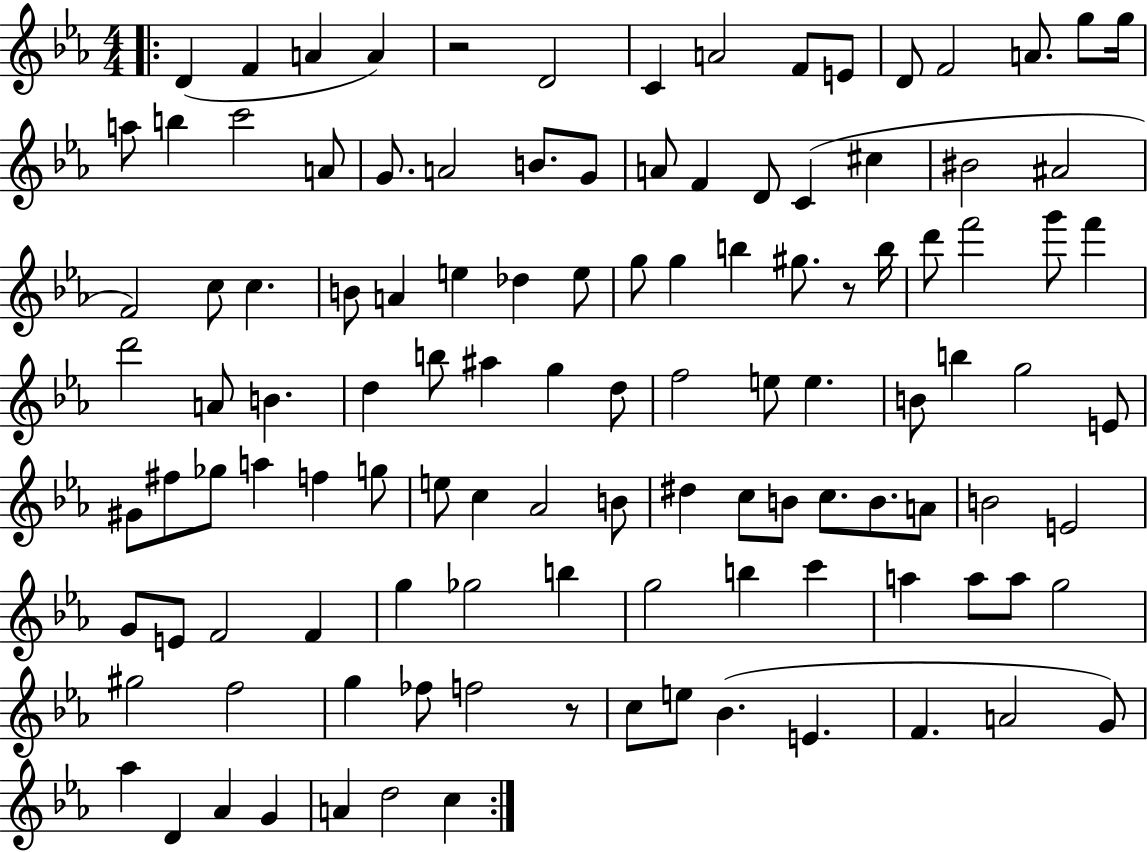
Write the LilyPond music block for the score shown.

{
  \clef treble
  \numericTimeSignature
  \time 4/4
  \key ees \major
  \repeat volta 2 { \bar ".|:" d'4( f'4 a'4 a'4) | r2 d'2 | c'4 a'2 f'8 e'8 | d'8 f'2 a'8. g''8 g''16 | \break a''8 b''4 c'''2 a'8 | g'8. a'2 b'8. g'8 | a'8 f'4 d'8 c'4( cis''4 | bis'2 ais'2 | \break f'2) c''8 c''4. | b'8 a'4 e''4 des''4 e''8 | g''8 g''4 b''4 gis''8. r8 b''16 | d'''8 f'''2 g'''8 f'''4 | \break d'''2 a'8 b'4. | d''4 b''8 ais''4 g''4 d''8 | f''2 e''8 e''4. | b'8 b''4 g''2 e'8 | \break gis'8 fis''8 ges''8 a''4 f''4 g''8 | e''8 c''4 aes'2 b'8 | dis''4 c''8 b'8 c''8. b'8. a'8 | b'2 e'2 | \break g'8 e'8 f'2 f'4 | g''4 ges''2 b''4 | g''2 b''4 c'''4 | a''4 a''8 a''8 g''2 | \break gis''2 f''2 | g''4 fes''8 f''2 r8 | c''8 e''8 bes'4.( e'4. | f'4. a'2 g'8) | \break aes''4 d'4 aes'4 g'4 | a'4 d''2 c''4 | }
}